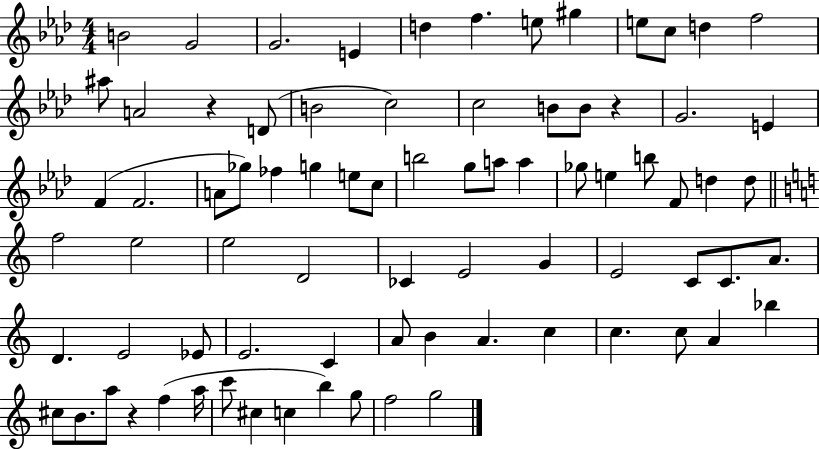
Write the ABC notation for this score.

X:1
T:
M:4/4
L:1/8
K:Ab
=B4 G4 | G6 =E2 | =d2 f3 =e ^g2 | =e c =d2 f4 |
^a =A4 z2 (=D | =B4 c4) | c4 =B =B z2 | G6 =E2 |
(F2 F6 | =A _g) _f2 =g2 =e c | =b4 g =a =a2 | _g =e2 =b F =d2 =d ||
K:C
f4 e4 | e4 D4 | _C2 E4 G2 | E4 C C3/2 A3/2 |
D3 E4 _E | E6 C2 | A B2 A3 c2 | c3 c A2 _b2 |
^c B3/2 a z2 (f2 a/2 | c' ^c2 =c2 b2) g | f4 g4 |]